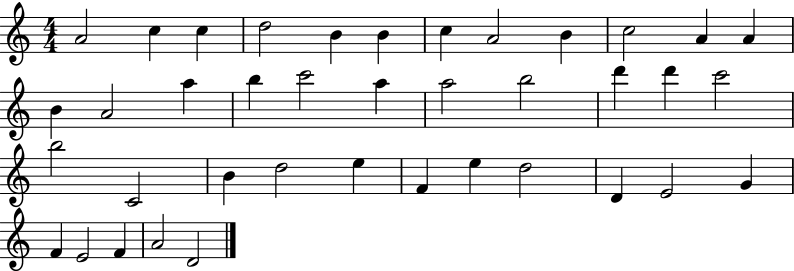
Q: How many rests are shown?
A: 0